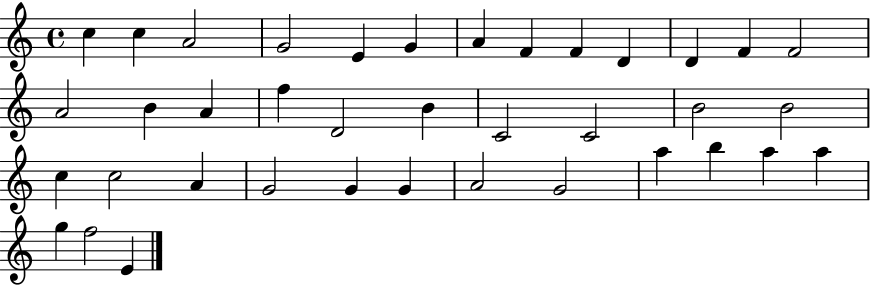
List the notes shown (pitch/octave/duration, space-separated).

C5/q C5/q A4/h G4/h E4/q G4/q A4/q F4/q F4/q D4/q D4/q F4/q F4/h A4/h B4/q A4/q F5/q D4/h B4/q C4/h C4/h B4/h B4/h C5/q C5/h A4/q G4/h G4/q G4/q A4/h G4/h A5/q B5/q A5/q A5/q G5/q F5/h E4/q